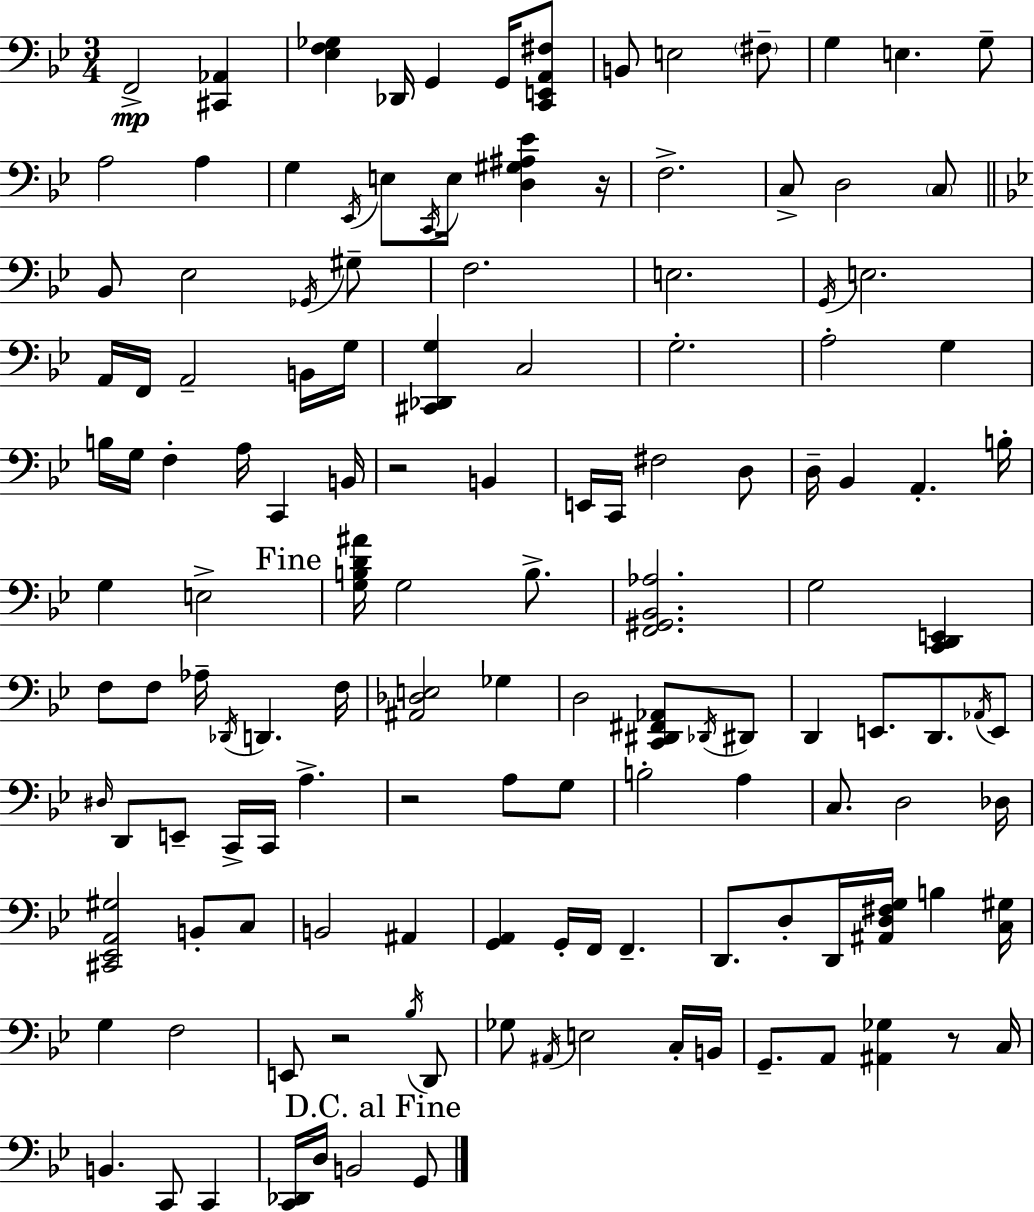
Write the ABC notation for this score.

X:1
T:
M:3/4
L:1/8
K:Bb clef=bass
!mp!!accent!F,,4 [^C,,_A,,]2 | [E,F,_G,]2 _D,,/2 =G,,2 =G,,/2 [C,,=E,,A,,^F,] | =B,, =E,4 !tenuto!^F, | G,2 =E,3 !tenuto!G, |
A,4 A,2 | G,2 {/E,,/2} =E, {/C,,/2} =E,/2 [D,^G,^A,_E]2 z/2 | !accent!F,6 | !accent!C, D,4 C, ||
K:Bb clef=bass
B,, E,4 {/_G,,/2} !tenuto!^G, | F,6 | =E,6 | {/G,,/2} =E,6 |
A,,/2 F,,/2 !tenuto!A,,4 =B,,/2 G,/2 | [^C,,_D,,G,]2 =C,4 | .G,6 | .A,4 G,2 |
=B,/2 G,/2 .F,2 A,/2 C,,2 =B,,/2 | z4 =B,,2 | =E,,/2 C,,/2 ^F,4 D, | !tenuto!D,/2 B,,2 .A,,3 .=B,/2 |
G,2 !accent!=E,4 "^Fine"| [G,=B,D^A]/2 G,4 !accent!=B,3/2 | [F,,^G,,B,,_A,]6 | G,4 [C,,D,,=E,,]2 |
F, F, !tenuto!_A,/2 {/_D,,/2} =D,,3 F,/2 | [^A,,_D,=E,]4 _G,2 | D,4 [C,,^D,,^F,,_A,,] {/_D,,/2} ^D,, | D,,2 =E,,3/2 D,,3/2 {/_A,,/2} =E,, |
{^D,/2} =D,, !tenuto!=E,, !accent!C,,/2 C,,/2 !accent!A,3 | z4 A, G, | .=B,4 A,2 | C,3/2 D,4 _D,/2 |
[^C,,E,,A,,^G,]4 .=B,, =C, | =B,,4 ^A,,2 | [G,,A,,]2 .G,,/2 F,,/2 !tenuto!F,,3 | D,,3/2 .D, D,,/2 [^A,,D,^F,G,]/2 =B,2 [C,^G,]/2 |
G,2 F,4 | =E,, z4 {/B,/2} D,, | _G, {/^A,,/2} =E,4 .C,/2 =B,,/2 | !tenuto!G,,3/2 A,, [^A,,_G,]2 z C,/2 |
=B,,3 C,, C,,2 | [C,,_D,,]/2 =D,/2 =B,,4 G,, "^D.C. al Fine"|]